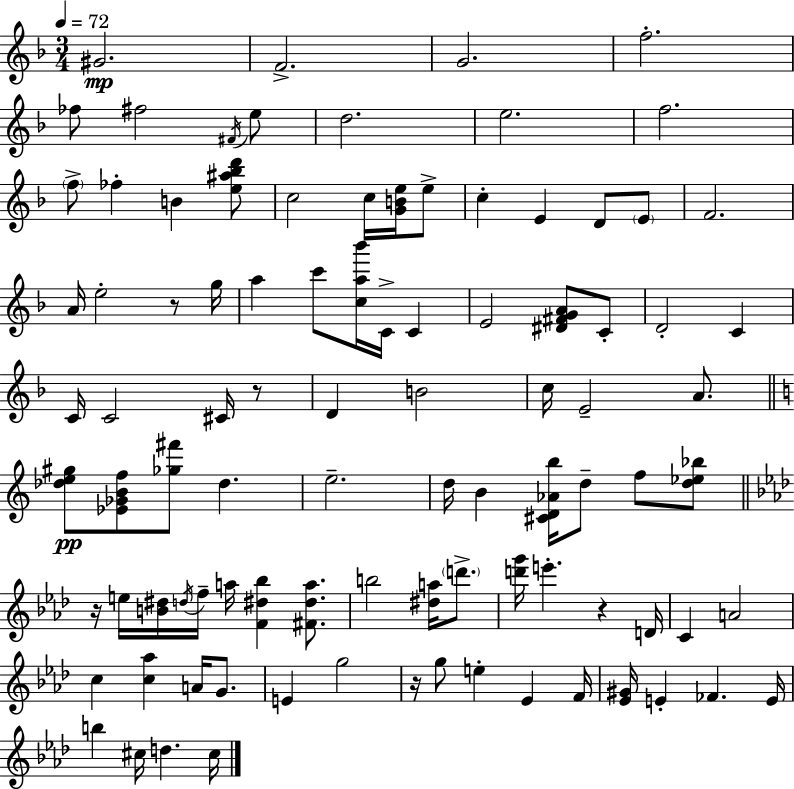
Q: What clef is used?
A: treble